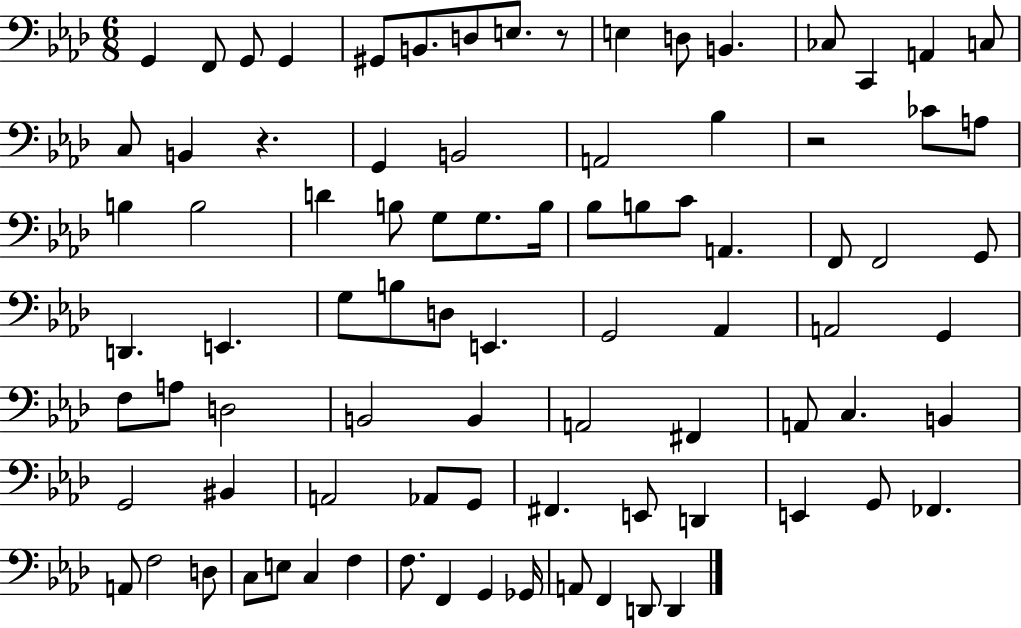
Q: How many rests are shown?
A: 3